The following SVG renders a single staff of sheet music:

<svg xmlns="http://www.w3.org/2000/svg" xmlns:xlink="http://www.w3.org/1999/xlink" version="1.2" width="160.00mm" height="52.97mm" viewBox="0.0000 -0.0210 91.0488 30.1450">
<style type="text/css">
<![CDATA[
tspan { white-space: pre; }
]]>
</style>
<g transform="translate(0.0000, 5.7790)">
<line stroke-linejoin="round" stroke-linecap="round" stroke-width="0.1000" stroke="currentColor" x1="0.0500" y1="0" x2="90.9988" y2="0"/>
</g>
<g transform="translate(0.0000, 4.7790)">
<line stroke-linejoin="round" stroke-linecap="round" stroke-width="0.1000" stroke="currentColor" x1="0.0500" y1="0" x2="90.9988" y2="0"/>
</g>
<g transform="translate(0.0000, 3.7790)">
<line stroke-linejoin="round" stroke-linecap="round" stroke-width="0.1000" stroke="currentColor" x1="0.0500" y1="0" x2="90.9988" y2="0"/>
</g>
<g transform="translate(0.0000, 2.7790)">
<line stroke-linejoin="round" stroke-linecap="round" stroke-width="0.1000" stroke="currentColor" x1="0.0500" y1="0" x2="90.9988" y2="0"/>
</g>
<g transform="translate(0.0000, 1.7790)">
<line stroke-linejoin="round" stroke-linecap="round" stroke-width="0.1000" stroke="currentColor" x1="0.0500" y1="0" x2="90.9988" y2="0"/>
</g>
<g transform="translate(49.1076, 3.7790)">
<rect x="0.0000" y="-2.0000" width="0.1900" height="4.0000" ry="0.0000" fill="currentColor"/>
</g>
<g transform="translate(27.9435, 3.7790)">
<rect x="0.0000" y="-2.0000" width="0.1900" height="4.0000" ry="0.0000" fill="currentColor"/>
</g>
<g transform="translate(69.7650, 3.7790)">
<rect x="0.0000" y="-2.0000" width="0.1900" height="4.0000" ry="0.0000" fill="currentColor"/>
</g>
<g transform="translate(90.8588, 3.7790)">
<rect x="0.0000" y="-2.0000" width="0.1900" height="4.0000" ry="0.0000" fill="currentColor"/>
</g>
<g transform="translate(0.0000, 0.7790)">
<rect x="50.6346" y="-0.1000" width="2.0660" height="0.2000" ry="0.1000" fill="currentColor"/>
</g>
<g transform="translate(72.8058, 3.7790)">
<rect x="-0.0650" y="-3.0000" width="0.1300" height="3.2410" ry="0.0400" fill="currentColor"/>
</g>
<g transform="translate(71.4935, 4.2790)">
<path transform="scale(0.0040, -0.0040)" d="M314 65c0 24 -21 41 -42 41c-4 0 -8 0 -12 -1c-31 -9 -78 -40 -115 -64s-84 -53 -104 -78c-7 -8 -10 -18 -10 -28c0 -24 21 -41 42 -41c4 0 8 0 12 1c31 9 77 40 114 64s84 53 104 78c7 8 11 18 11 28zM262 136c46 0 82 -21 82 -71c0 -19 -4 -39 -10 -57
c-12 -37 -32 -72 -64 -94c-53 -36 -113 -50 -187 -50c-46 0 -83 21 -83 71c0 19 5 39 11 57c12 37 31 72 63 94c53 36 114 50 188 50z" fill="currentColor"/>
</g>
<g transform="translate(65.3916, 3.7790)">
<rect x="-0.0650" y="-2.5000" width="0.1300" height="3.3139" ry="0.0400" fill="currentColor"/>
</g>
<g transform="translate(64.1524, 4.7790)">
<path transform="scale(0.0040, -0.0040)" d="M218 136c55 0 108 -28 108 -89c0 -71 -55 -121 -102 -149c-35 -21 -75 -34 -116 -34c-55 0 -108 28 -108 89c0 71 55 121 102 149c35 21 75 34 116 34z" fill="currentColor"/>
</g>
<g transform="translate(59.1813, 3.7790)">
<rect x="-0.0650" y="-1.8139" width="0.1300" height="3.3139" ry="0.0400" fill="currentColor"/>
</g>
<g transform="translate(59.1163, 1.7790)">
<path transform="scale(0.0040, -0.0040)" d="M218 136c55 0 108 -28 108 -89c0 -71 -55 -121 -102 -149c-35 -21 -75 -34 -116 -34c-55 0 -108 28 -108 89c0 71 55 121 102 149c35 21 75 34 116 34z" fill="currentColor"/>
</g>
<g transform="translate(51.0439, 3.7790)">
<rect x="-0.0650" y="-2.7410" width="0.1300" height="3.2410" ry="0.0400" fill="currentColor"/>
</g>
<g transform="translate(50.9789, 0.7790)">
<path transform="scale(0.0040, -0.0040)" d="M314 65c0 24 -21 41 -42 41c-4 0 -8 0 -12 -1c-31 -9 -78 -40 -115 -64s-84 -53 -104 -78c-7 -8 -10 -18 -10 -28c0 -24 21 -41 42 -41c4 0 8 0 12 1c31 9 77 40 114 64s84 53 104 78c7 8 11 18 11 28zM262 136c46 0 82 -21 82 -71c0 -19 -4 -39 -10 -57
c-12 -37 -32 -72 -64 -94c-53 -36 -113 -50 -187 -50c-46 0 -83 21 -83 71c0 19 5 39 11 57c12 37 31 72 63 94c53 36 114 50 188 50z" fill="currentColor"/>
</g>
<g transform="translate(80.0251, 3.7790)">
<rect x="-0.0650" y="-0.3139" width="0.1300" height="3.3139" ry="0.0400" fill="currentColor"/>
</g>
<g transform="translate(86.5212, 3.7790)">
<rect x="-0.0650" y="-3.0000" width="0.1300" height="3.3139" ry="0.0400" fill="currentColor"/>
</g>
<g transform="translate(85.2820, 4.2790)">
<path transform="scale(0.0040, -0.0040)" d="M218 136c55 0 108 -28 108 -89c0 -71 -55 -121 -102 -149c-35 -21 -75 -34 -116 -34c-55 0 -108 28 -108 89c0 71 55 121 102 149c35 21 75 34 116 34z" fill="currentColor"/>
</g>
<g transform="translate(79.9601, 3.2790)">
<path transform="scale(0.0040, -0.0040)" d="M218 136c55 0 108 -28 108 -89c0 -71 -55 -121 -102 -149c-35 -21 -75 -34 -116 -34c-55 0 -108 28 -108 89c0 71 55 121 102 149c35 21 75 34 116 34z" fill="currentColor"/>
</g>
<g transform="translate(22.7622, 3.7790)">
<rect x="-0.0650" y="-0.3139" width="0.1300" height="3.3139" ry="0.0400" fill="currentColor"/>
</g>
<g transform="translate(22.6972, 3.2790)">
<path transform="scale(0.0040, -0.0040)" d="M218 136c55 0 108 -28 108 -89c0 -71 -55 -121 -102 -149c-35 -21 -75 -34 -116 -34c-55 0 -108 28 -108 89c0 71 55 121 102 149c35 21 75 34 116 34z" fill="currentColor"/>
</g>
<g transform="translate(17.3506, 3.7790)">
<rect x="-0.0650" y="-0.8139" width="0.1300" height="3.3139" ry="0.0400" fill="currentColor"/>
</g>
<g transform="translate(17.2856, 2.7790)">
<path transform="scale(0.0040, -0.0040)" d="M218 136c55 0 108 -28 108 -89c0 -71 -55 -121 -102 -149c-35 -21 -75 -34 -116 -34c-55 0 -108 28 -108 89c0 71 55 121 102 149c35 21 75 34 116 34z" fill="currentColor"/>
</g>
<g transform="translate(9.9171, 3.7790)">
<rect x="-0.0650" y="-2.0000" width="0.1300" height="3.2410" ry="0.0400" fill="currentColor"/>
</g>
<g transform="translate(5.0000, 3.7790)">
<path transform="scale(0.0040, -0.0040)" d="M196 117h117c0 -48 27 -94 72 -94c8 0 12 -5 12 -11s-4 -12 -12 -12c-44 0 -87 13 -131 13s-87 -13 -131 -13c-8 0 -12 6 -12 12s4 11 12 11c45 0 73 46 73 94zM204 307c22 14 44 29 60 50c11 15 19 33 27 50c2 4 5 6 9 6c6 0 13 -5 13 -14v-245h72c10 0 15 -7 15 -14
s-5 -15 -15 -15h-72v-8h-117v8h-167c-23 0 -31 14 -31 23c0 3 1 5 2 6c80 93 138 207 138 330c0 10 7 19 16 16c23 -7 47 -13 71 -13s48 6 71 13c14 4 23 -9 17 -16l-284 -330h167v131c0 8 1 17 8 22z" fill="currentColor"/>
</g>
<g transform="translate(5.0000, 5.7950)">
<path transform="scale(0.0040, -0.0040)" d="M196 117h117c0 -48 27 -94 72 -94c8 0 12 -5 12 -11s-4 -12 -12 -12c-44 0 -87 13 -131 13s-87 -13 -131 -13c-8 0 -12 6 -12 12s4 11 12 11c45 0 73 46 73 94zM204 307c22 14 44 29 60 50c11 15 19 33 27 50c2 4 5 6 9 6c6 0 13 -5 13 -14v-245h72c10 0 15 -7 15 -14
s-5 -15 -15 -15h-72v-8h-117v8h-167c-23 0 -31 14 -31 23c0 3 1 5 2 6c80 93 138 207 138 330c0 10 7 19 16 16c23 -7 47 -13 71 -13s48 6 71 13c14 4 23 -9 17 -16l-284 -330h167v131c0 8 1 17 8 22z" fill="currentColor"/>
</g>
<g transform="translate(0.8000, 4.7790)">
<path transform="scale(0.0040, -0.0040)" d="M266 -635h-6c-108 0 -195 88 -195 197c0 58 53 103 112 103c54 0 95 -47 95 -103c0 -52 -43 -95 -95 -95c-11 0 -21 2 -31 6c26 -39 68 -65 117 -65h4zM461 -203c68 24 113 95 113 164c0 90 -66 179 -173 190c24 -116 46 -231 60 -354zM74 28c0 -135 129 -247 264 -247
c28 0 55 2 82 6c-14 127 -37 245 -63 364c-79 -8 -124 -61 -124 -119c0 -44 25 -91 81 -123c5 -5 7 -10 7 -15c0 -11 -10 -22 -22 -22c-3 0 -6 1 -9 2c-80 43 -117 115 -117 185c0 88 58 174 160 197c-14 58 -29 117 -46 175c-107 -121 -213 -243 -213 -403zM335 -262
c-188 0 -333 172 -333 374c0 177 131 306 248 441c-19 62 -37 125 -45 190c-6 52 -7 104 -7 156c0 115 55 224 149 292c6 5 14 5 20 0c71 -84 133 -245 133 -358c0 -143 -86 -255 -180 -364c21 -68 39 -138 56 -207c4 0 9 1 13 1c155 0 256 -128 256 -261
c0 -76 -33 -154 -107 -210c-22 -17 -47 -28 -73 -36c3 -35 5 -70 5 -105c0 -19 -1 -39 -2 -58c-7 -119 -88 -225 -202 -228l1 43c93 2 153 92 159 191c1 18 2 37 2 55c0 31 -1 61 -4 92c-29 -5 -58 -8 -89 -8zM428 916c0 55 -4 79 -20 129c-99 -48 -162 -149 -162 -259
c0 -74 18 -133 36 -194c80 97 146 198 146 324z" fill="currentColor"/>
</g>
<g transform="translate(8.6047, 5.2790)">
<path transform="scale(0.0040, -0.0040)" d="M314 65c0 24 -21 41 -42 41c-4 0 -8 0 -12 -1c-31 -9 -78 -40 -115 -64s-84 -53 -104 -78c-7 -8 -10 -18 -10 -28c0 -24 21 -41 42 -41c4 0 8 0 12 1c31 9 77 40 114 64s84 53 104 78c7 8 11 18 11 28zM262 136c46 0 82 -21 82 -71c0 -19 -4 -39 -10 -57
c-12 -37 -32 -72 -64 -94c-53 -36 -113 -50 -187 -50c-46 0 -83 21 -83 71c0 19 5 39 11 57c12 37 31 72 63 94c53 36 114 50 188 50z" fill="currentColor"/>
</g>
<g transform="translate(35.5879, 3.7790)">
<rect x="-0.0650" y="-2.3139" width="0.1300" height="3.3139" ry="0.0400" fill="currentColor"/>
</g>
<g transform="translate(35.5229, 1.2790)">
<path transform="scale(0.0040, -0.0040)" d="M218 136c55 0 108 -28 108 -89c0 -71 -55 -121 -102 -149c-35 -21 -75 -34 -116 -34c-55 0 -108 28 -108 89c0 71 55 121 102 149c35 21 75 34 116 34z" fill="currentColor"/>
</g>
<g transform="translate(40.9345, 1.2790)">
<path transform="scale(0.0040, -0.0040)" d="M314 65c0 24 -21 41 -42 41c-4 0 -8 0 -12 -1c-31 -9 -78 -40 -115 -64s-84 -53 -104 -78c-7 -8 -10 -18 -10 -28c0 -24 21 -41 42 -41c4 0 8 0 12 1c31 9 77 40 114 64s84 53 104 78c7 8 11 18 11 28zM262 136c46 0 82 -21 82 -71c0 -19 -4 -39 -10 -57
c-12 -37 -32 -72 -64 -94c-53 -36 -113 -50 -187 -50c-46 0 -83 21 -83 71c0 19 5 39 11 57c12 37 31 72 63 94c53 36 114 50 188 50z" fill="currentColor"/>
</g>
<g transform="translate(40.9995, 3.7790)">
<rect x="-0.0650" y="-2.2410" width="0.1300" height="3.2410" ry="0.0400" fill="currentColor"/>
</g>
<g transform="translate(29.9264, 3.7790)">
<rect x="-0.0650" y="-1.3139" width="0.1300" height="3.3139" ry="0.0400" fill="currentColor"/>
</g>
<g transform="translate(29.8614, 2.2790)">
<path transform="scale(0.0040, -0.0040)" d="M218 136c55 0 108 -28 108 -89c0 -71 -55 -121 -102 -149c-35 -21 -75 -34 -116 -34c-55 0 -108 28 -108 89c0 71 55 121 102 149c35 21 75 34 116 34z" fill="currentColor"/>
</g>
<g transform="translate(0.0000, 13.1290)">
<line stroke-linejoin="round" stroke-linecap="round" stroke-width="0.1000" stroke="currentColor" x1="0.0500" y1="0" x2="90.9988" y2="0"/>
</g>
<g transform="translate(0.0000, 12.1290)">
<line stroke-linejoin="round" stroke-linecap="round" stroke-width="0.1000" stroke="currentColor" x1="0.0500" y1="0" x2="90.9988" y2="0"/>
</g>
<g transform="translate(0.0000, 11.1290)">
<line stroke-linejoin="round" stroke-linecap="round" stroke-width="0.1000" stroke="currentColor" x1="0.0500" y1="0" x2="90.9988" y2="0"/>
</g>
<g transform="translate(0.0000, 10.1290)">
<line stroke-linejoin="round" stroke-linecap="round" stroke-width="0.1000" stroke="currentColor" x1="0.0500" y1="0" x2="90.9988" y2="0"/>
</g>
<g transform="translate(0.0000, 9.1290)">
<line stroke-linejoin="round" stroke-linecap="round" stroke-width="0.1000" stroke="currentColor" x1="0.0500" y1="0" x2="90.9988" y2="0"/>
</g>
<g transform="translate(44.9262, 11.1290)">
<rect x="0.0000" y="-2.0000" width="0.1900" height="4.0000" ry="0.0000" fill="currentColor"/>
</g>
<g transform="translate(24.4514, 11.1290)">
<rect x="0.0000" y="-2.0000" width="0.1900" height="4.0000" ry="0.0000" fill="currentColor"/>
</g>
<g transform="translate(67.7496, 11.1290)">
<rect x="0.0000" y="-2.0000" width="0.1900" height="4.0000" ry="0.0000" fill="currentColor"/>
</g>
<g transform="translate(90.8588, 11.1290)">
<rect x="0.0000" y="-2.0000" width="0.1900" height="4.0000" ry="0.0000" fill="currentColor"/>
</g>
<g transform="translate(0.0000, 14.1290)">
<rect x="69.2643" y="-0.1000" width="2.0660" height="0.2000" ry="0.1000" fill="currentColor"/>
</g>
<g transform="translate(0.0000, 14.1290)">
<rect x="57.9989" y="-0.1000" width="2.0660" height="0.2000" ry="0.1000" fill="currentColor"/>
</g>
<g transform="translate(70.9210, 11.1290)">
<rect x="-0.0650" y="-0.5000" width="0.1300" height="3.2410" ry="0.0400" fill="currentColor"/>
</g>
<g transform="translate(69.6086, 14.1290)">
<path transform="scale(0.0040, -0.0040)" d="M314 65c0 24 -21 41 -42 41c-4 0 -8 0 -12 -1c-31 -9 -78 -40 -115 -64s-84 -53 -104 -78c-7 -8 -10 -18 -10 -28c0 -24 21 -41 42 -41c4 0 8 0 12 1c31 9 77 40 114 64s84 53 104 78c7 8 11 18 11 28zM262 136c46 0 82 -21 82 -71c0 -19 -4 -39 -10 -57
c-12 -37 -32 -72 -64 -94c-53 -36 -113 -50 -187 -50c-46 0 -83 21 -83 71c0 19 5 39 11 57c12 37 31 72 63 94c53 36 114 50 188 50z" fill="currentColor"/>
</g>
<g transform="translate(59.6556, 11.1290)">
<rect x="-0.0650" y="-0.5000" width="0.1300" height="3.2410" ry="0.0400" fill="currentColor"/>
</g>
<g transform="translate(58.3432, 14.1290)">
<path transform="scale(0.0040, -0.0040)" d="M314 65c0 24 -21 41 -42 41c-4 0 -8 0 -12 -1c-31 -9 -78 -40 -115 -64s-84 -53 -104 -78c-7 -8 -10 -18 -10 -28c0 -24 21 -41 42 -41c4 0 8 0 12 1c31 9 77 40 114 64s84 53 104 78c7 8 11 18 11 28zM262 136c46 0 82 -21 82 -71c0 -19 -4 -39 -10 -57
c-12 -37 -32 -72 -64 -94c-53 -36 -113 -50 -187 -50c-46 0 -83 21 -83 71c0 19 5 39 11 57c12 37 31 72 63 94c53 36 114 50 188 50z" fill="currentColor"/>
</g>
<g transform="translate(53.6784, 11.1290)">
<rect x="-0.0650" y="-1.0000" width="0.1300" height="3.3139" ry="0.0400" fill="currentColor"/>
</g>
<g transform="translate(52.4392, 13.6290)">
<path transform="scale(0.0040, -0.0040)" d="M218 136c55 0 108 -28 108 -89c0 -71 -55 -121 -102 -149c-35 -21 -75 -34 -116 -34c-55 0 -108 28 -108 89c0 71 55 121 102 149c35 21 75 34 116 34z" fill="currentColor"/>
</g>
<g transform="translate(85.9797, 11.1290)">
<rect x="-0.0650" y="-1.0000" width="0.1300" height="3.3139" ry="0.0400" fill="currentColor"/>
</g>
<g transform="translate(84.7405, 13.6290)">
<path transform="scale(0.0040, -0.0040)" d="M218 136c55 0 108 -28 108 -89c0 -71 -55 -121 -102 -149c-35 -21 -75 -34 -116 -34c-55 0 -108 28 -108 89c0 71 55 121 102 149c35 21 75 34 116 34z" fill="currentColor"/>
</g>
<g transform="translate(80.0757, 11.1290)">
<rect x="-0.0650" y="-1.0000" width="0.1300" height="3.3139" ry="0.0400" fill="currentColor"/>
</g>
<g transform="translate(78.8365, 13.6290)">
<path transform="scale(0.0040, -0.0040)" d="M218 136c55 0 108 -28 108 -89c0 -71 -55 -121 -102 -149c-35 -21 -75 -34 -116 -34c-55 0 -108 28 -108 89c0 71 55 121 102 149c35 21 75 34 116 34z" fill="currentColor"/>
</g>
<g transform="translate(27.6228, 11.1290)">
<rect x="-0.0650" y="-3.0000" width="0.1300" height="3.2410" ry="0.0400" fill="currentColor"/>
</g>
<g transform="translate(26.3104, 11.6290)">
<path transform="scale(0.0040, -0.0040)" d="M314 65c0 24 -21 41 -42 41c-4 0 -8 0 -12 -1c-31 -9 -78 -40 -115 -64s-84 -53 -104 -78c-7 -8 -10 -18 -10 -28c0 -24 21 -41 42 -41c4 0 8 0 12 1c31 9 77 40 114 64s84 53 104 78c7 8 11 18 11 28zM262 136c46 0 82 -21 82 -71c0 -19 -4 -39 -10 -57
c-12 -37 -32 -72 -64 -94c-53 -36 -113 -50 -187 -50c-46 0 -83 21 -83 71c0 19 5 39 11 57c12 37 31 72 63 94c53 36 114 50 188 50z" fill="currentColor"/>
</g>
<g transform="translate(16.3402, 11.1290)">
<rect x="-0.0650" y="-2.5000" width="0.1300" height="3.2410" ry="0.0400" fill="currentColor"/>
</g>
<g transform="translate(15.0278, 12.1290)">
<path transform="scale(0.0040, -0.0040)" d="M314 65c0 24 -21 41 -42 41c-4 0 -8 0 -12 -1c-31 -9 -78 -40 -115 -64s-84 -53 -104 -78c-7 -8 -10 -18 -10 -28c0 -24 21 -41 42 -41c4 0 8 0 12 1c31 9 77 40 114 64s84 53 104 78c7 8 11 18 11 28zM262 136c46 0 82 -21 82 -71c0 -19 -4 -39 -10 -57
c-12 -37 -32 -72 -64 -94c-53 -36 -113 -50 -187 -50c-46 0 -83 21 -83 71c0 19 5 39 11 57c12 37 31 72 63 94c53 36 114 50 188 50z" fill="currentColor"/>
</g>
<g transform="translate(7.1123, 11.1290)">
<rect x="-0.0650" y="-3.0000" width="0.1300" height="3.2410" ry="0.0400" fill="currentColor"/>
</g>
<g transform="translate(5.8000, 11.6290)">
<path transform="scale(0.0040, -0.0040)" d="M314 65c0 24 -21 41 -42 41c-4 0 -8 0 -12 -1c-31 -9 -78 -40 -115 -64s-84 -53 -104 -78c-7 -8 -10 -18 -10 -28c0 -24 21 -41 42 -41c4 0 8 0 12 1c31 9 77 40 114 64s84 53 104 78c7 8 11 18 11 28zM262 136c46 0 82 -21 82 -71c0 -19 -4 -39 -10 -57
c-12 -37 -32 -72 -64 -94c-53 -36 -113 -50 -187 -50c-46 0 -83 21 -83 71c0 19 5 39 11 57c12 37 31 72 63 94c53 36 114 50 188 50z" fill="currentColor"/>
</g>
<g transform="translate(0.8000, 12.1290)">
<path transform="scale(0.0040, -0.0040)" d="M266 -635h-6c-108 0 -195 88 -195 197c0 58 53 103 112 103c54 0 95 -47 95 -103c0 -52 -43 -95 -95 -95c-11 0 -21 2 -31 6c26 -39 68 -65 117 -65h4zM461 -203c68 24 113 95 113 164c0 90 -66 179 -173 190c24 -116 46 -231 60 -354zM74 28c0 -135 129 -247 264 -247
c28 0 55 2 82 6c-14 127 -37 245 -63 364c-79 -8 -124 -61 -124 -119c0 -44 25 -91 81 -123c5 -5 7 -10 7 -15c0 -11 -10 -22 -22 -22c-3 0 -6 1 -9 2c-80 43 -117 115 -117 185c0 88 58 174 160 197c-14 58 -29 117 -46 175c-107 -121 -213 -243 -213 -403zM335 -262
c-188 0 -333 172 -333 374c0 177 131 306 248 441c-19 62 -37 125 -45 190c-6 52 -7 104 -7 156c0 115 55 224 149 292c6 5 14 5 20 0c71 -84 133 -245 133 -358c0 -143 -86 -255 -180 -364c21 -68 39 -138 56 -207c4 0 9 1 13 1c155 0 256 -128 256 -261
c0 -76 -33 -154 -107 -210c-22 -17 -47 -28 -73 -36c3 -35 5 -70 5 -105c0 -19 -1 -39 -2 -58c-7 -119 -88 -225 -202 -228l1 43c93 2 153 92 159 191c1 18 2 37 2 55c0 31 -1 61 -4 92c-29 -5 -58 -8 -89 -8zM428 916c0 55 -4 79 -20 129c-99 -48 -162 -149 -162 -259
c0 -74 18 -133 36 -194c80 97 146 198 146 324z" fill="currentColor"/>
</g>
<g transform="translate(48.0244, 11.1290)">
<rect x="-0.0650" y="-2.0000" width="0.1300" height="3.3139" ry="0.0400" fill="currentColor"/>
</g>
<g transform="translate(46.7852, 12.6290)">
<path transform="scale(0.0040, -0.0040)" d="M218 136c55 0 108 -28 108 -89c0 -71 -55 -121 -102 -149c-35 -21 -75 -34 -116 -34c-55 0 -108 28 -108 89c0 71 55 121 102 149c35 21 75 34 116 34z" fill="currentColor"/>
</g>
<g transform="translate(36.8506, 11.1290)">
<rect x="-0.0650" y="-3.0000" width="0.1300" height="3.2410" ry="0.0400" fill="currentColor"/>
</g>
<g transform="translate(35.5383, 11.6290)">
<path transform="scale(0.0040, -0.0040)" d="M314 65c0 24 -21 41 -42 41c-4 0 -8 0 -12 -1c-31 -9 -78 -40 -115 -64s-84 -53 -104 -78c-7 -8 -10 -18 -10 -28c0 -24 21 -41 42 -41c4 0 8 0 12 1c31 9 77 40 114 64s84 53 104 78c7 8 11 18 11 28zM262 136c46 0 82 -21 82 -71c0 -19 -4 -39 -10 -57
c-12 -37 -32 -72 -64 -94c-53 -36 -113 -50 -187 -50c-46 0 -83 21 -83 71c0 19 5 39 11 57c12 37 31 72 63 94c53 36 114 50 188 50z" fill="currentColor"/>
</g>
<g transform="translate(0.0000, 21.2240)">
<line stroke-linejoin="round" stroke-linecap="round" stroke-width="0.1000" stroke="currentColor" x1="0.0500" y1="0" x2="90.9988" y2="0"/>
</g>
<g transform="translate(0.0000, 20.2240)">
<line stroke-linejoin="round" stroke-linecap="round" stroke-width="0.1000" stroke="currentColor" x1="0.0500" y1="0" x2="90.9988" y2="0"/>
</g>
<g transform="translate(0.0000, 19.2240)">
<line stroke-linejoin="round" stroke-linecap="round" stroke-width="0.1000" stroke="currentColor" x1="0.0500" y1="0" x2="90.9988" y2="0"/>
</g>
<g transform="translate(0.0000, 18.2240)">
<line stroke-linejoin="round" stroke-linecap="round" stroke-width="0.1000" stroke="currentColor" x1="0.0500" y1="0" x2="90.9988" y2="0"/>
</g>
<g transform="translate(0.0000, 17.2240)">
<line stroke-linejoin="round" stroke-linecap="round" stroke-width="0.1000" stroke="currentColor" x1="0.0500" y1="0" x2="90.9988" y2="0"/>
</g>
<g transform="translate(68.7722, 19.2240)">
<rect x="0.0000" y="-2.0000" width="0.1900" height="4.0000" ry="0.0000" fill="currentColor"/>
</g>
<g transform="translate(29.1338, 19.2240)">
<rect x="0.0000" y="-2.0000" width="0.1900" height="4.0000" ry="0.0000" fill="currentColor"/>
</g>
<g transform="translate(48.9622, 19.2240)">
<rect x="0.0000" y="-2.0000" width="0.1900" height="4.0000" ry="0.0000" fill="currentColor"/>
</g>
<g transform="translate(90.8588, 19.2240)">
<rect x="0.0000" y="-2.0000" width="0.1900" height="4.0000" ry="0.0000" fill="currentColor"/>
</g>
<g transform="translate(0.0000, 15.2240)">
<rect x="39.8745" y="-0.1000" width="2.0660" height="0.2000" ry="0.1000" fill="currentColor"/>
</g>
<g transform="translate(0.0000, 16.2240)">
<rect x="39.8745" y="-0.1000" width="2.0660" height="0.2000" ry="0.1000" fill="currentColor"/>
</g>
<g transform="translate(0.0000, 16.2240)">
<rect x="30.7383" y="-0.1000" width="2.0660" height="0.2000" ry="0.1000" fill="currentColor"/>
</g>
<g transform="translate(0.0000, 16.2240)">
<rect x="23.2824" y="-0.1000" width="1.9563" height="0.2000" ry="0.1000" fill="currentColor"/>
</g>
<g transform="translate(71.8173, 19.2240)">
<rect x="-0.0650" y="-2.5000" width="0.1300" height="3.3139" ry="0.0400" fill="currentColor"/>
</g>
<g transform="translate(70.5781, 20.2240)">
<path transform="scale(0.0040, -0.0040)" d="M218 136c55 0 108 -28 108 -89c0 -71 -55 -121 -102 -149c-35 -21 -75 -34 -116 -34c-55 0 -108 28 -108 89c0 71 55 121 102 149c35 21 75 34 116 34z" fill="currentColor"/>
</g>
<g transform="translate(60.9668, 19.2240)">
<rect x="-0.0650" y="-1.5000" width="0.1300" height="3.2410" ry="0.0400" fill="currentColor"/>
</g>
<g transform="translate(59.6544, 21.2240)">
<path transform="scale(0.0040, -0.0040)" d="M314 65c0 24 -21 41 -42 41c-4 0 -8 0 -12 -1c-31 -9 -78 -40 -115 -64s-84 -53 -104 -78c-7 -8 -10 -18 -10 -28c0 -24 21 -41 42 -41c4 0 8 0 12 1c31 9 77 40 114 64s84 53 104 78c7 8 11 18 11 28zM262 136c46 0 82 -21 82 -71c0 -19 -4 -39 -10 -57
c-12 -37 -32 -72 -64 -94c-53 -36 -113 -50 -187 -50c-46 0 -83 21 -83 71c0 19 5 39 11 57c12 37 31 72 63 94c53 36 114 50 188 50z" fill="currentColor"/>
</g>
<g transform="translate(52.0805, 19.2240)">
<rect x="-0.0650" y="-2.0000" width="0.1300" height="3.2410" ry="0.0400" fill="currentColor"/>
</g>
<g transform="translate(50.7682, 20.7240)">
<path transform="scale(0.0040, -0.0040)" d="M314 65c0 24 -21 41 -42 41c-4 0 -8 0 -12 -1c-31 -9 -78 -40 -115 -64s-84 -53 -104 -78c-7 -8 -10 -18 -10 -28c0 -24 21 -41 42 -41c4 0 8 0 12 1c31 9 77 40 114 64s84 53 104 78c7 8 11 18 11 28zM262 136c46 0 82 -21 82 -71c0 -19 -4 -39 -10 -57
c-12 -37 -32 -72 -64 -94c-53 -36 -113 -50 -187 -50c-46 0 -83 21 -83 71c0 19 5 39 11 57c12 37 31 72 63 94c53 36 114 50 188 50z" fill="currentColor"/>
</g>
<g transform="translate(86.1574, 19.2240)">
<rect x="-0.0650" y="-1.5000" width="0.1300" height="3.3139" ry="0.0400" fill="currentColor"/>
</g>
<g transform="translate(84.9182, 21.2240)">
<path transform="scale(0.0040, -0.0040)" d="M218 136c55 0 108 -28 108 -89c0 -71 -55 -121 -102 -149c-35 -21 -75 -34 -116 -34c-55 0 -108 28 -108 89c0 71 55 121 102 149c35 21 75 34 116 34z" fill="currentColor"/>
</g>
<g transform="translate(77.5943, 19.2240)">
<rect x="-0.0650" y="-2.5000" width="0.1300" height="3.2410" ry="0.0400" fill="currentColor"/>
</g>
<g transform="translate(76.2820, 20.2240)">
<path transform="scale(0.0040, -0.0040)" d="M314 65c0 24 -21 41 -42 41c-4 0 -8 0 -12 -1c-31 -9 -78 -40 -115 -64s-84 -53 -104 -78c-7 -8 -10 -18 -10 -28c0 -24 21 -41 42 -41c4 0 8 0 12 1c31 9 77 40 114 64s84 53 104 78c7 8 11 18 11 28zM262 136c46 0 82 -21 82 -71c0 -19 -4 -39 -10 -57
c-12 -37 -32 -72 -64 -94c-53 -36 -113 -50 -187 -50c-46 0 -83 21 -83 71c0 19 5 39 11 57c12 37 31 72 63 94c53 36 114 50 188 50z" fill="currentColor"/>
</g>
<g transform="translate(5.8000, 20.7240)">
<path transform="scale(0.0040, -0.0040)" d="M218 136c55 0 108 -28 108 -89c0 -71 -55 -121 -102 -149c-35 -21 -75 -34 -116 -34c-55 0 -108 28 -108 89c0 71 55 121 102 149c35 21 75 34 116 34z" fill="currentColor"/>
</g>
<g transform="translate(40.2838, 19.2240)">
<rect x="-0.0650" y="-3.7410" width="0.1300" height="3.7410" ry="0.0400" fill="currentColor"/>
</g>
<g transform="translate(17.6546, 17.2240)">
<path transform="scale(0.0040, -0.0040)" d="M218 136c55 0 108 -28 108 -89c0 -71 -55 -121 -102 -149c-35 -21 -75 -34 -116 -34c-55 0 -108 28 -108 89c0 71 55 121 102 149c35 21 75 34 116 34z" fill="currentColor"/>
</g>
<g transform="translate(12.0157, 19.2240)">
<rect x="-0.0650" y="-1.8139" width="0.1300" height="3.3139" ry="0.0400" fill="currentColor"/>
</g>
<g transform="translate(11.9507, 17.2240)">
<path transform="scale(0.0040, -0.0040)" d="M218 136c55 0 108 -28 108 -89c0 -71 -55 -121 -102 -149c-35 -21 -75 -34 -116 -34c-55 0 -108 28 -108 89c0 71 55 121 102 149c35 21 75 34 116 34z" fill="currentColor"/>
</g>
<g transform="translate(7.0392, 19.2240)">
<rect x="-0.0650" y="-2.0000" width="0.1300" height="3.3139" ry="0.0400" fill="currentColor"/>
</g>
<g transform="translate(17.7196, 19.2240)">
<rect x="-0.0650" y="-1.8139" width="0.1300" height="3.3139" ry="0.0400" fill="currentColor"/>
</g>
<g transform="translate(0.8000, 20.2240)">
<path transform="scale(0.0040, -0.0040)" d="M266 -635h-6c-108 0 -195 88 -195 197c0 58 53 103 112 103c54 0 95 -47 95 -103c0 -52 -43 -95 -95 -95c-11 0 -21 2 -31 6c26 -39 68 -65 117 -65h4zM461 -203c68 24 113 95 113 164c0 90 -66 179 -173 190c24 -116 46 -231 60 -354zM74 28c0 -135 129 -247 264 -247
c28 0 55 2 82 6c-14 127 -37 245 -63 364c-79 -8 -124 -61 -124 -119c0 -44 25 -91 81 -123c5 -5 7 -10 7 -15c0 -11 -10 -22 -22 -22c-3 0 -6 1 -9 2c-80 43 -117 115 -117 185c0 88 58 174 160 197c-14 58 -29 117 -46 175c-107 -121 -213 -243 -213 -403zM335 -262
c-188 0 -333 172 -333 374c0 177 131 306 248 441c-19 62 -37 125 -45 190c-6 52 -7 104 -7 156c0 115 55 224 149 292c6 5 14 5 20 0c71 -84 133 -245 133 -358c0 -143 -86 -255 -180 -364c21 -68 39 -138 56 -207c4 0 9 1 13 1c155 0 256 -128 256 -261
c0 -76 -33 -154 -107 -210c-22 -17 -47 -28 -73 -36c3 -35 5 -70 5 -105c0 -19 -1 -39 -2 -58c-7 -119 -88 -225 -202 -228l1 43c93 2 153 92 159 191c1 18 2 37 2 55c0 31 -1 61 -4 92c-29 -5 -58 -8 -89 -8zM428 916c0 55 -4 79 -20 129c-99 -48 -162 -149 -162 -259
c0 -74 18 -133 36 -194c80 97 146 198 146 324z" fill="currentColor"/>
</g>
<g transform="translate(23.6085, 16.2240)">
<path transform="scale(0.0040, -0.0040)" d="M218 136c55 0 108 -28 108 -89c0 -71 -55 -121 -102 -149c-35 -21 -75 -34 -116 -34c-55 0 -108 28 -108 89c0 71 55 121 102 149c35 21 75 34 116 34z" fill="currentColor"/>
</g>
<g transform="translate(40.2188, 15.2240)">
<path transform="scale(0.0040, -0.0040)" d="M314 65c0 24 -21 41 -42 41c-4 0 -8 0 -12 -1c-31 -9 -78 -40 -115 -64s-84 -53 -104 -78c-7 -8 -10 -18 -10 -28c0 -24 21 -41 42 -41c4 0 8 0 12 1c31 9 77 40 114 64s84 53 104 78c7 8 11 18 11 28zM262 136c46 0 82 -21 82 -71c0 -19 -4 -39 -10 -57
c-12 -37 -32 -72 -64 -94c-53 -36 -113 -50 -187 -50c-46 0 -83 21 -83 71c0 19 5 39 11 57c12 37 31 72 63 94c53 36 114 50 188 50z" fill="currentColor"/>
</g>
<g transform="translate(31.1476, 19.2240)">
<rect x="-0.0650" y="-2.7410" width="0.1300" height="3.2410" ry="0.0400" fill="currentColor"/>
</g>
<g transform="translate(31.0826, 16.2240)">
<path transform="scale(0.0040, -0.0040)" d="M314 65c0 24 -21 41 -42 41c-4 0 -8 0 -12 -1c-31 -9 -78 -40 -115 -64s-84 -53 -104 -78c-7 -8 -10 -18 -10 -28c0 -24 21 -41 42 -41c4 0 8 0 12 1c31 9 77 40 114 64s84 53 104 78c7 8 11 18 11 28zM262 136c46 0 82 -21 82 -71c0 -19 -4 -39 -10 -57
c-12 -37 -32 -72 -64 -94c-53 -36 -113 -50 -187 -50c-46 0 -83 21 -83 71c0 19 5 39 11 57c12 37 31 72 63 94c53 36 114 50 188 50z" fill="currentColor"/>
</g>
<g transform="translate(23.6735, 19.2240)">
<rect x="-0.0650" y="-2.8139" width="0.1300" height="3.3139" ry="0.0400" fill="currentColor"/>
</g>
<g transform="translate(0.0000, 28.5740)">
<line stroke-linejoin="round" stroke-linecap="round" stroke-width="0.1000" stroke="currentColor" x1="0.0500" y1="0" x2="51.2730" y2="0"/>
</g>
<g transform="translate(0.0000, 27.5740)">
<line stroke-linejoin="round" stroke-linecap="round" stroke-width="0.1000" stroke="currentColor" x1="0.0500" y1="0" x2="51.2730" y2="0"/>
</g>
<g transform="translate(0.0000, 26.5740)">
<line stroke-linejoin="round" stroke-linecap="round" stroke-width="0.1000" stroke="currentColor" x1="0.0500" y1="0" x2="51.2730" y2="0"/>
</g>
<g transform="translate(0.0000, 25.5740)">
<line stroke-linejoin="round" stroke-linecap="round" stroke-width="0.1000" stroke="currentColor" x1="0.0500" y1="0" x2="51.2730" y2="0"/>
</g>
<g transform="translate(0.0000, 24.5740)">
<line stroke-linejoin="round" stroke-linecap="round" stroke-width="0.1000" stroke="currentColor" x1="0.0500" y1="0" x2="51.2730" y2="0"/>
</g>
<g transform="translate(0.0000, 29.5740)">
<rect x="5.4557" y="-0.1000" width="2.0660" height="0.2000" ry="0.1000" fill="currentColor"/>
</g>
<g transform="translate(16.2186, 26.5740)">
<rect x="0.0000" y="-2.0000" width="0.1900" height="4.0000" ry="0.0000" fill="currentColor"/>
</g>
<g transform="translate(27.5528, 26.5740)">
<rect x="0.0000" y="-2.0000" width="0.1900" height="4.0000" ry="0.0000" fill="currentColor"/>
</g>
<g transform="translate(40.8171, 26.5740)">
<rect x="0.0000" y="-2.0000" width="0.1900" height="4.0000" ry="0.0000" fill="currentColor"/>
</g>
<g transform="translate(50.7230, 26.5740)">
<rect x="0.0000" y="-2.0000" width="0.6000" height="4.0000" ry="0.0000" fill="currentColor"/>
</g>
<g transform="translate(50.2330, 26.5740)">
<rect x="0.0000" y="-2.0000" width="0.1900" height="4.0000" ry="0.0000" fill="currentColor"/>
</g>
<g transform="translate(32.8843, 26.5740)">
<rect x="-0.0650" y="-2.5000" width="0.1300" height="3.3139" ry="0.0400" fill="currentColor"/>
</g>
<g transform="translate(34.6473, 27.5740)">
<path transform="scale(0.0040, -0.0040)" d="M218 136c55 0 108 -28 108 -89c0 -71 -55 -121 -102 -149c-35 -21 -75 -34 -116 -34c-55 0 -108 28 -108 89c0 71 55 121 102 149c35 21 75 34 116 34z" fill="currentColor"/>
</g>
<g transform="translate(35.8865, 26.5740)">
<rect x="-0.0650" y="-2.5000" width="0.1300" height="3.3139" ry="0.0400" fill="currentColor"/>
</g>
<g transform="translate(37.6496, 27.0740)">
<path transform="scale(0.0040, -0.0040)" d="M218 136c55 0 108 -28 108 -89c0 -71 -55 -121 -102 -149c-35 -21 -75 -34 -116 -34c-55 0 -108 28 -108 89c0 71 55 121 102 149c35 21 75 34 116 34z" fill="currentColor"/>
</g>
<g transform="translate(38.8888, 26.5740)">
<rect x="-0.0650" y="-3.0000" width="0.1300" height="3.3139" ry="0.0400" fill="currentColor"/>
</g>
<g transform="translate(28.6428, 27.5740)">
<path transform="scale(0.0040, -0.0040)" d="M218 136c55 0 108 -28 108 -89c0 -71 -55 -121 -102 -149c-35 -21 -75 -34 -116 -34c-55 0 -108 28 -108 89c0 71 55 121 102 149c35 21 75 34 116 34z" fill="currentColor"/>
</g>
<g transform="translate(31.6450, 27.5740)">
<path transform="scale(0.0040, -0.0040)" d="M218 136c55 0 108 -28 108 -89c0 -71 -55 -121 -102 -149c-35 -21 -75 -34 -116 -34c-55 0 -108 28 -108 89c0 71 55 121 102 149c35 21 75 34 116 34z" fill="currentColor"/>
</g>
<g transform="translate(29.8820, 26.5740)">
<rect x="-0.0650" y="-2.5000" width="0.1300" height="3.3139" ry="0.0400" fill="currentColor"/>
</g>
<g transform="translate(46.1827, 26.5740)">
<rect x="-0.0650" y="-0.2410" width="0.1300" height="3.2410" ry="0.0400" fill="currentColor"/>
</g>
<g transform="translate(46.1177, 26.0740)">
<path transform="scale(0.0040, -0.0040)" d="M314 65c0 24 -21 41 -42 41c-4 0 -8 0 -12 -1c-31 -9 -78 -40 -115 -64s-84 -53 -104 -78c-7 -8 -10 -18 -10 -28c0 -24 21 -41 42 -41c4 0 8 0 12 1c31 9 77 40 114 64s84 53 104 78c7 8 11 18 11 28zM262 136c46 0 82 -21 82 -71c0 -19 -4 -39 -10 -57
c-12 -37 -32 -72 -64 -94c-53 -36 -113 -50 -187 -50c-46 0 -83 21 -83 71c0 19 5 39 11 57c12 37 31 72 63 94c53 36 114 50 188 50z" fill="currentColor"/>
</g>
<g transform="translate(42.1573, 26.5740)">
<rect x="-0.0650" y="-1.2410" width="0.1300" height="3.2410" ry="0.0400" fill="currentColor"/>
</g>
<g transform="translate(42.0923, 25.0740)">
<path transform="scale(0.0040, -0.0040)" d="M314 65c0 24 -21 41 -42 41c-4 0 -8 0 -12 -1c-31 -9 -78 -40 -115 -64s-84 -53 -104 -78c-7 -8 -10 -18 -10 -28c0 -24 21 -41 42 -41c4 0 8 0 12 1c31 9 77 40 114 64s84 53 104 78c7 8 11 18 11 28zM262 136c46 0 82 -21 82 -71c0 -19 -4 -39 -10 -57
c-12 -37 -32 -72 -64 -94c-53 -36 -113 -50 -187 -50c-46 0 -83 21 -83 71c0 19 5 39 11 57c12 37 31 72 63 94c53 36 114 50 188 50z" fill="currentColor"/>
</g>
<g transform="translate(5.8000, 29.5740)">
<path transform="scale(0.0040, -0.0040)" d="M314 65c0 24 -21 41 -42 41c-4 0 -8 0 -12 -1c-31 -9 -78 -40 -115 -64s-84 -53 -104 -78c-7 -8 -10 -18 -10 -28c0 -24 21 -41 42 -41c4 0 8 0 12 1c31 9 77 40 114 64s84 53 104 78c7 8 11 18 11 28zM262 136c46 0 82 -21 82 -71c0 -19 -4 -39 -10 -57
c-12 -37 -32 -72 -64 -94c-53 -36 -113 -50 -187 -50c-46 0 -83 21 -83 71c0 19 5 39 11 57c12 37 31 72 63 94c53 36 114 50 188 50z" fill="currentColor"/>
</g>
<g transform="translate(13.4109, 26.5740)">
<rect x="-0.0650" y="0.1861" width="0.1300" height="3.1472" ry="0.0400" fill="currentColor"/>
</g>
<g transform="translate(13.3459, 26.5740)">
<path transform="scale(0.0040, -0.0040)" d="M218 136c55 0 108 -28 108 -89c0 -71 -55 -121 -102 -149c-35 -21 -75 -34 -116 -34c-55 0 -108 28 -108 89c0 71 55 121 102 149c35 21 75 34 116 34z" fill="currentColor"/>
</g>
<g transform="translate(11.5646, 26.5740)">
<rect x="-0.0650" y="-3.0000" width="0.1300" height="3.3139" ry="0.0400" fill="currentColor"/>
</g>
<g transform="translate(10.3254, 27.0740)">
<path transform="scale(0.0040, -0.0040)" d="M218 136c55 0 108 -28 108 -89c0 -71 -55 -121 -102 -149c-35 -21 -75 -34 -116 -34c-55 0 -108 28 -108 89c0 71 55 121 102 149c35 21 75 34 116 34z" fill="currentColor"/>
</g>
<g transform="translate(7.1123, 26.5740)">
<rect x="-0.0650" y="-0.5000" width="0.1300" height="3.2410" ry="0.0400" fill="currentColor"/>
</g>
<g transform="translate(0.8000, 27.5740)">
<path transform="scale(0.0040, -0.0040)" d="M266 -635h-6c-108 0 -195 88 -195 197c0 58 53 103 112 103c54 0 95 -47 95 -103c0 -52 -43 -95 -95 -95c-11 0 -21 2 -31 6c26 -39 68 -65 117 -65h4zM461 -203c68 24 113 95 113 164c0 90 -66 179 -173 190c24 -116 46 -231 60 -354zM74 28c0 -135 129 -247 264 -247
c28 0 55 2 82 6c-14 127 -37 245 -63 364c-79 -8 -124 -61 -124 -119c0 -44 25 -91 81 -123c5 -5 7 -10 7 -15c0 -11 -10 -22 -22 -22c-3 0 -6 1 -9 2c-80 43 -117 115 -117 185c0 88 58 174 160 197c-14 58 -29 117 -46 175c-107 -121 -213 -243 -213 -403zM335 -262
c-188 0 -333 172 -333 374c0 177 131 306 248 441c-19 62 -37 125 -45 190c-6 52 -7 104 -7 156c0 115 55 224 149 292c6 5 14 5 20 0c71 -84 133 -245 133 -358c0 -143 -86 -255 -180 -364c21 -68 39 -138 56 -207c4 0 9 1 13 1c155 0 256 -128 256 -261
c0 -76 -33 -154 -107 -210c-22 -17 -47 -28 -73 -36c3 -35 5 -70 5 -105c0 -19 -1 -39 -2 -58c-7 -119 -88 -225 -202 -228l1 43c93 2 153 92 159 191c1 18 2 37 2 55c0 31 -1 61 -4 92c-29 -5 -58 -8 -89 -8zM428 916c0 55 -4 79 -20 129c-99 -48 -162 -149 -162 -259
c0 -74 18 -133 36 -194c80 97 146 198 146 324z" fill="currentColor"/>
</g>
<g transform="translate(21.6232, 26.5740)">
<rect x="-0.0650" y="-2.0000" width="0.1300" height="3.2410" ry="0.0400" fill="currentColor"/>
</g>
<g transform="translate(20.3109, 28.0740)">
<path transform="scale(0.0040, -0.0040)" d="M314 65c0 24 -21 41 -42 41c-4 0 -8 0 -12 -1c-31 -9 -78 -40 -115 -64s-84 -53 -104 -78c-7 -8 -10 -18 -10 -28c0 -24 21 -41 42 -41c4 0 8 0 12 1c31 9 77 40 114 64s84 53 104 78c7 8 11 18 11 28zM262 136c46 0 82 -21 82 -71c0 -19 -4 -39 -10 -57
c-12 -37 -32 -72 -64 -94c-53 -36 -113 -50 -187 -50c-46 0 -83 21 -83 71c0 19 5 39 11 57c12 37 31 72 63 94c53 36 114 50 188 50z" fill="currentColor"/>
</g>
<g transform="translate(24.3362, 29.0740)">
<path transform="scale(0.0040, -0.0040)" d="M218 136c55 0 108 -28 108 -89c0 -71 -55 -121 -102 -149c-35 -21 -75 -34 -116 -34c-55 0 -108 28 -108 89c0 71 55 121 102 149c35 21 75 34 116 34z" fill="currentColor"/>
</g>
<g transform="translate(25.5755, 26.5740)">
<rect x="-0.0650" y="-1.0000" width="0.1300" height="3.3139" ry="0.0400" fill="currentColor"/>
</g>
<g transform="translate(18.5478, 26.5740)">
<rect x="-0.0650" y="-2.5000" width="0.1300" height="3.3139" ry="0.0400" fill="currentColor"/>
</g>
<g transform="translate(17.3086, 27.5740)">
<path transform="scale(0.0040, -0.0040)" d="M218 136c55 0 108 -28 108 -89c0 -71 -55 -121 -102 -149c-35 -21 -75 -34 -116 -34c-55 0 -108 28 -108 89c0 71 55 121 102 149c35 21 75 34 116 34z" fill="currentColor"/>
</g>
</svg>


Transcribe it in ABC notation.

X:1
T:
M:4/4
L:1/8
K:C
F4 d2 c2 | e2 g2 g4 | a4 f2 G2 | A4 c2 A2 |
A4 G4 | A4 A4 | F2 D2 C4 | C4 D2 D2 |
F2 f2 f2 a2 | a4 c'4 | F4 E4 | G2 G4 E2 |
C4 A2 B2 | G2 F4 D2 | G2 G2 G2 A2 | e4 c4 |]